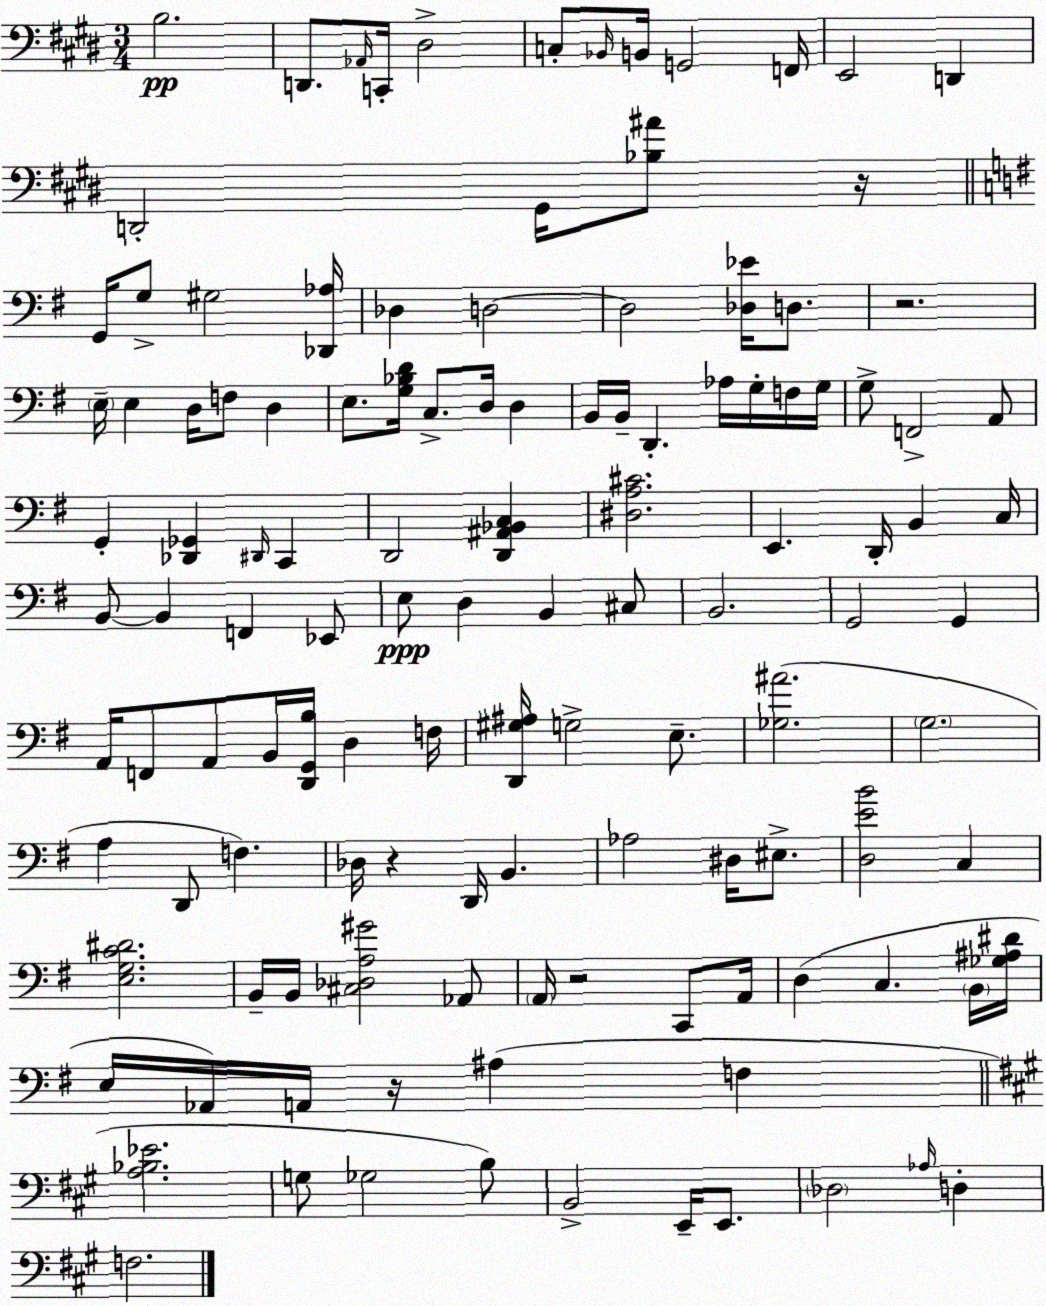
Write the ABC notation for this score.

X:1
T:
M:3/4
L:1/8
K:E clef=bass
!pp!B,6 | =D,,3/2 {_A,,/2} .=C,,/2 !accent!^D,4 | .=C, {_B,,/2} =B,,/2 =G,,4 =F,,/2 | E,,4 =D,,2 |
.=D,,4 G,,/2 [_B,^A] z/2 ||
K:G clef=bass
G,,/2 !accent!G, ^G,4 [_D,,_A,]/2 | _D,2 =D,4- | D,4 [_D,_E]/2 =D,3/2 | z6 |
!tenuto!E,/2 E,2 D,/2 =F, D,2 | E,3/2 [G,_B,D]/2 !accent!C,3/2 D,/2 D,2 | B,,/2 !tenuto!B,,/2 .D,,3 _A,/2 .G,/2 =F,/2 G,/2 | !accent!G, !accent!=F,,4 A,, |
.G,,2 [_D,,_G,,]2 {^D,,/2} C,,2 | D,,4 [D,,^A,,_B,,C,]2 | [^D,A,^C]6 | E,,3 .D,,/2 B,,2 C,/2 |
B,,- B,,2 =F,,2 _E,, | !ppp!E, D,2 B,,2 ^C, | B,,6 | G,,4 G,,2 |
A,,/2 =F,, A,, B,,/2 [D,,G,,B,]/2 D,2 =F,/2 | [D,,^G,^A,]/2 !accent!=G,4 !tenuto!E,3/2 | ([_G,^A]6 | G,6 |
A,2 D,, =F,3) | _D,/2 z2 =D,,/2 B,,3 | _A,4 ^D,/2 !accent!^E,3/2 | [D,EB]4 C,2 |
[E,G,C^D]6 | !tenuto!B,,/2 B,,/2 [^C,_D,A,^G]4 _A,, | A,,/2 z4 C,, A,,/2 | (D,2 C,3 B,,/2 [_G,^A,^D]/2 |
E,/2 _A,,/2) =A,,/2 z/2 (^A,2 =F,2 ||
K:A clef=bass
[A,_B,_E]6 | =G, _G,4 B,) | !accent!B,,4 !tenuto!E,,/2 E,,3/2 | _D,4 {_A,/2} .=D,2 |
=F,6 |]